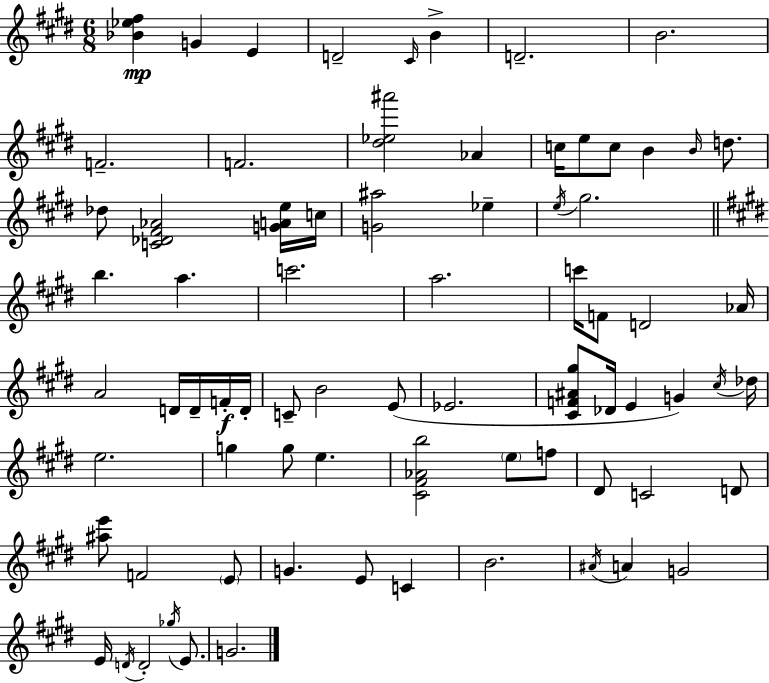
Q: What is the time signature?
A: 6/8